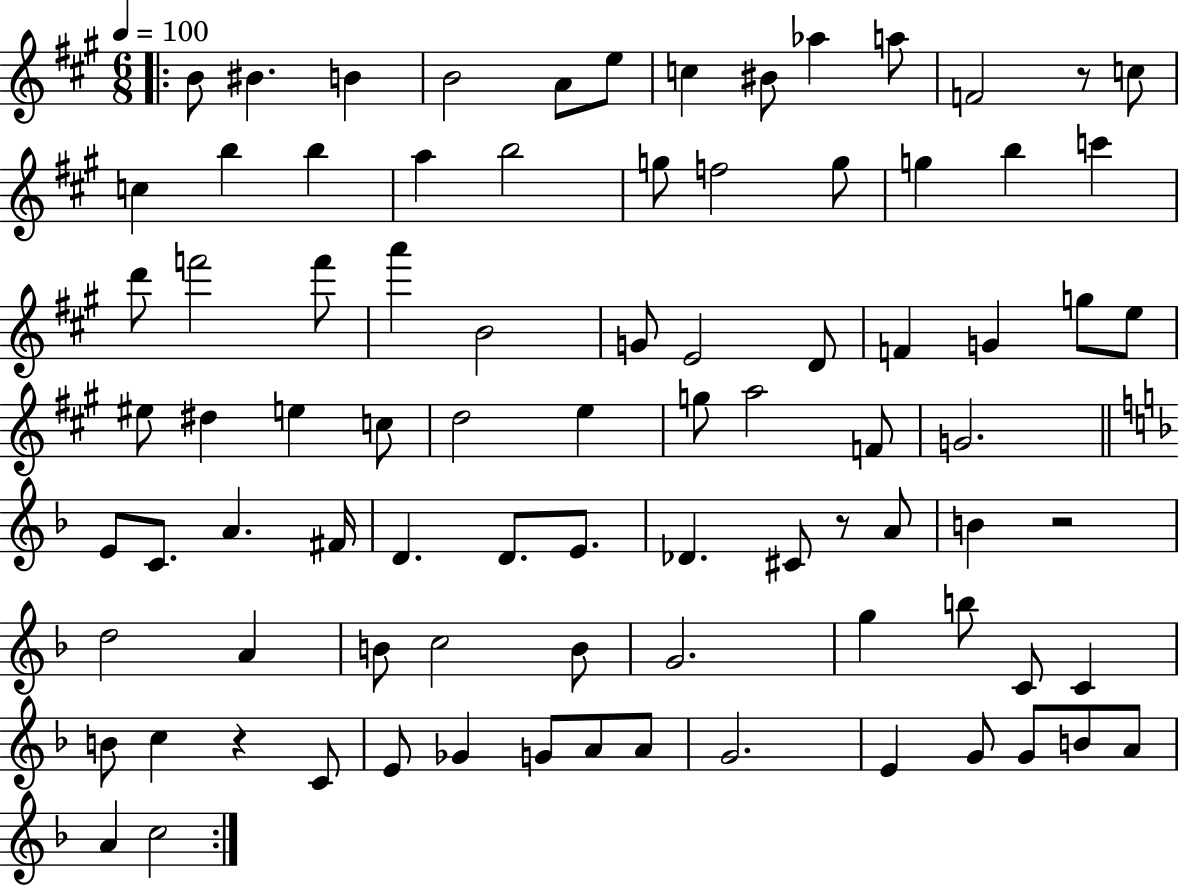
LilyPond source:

{
  \clef treble
  \numericTimeSignature
  \time 6/8
  \key a \major
  \tempo 4 = 100
  \repeat volta 2 { \bar ".|:" b'8 bis'4. b'4 | b'2 a'8 e''8 | c''4 bis'8 aes''4 a''8 | f'2 r8 c''8 | \break c''4 b''4 b''4 | a''4 b''2 | g''8 f''2 g''8 | g''4 b''4 c'''4 | \break d'''8 f'''2 f'''8 | a'''4 b'2 | g'8 e'2 d'8 | f'4 g'4 g''8 e''8 | \break eis''8 dis''4 e''4 c''8 | d''2 e''4 | g''8 a''2 f'8 | g'2. | \break \bar "||" \break \key f \major e'8 c'8. a'4. fis'16 | d'4. d'8. e'8. | des'4. cis'8 r8 a'8 | b'4 r2 | \break d''2 a'4 | b'8 c''2 b'8 | g'2. | g''4 b''8 c'8 c'4 | \break b'8 c''4 r4 c'8 | e'8 ges'4 g'8 a'8 a'8 | g'2. | e'4 g'8 g'8 b'8 a'8 | \break a'4 c''2 | }
}